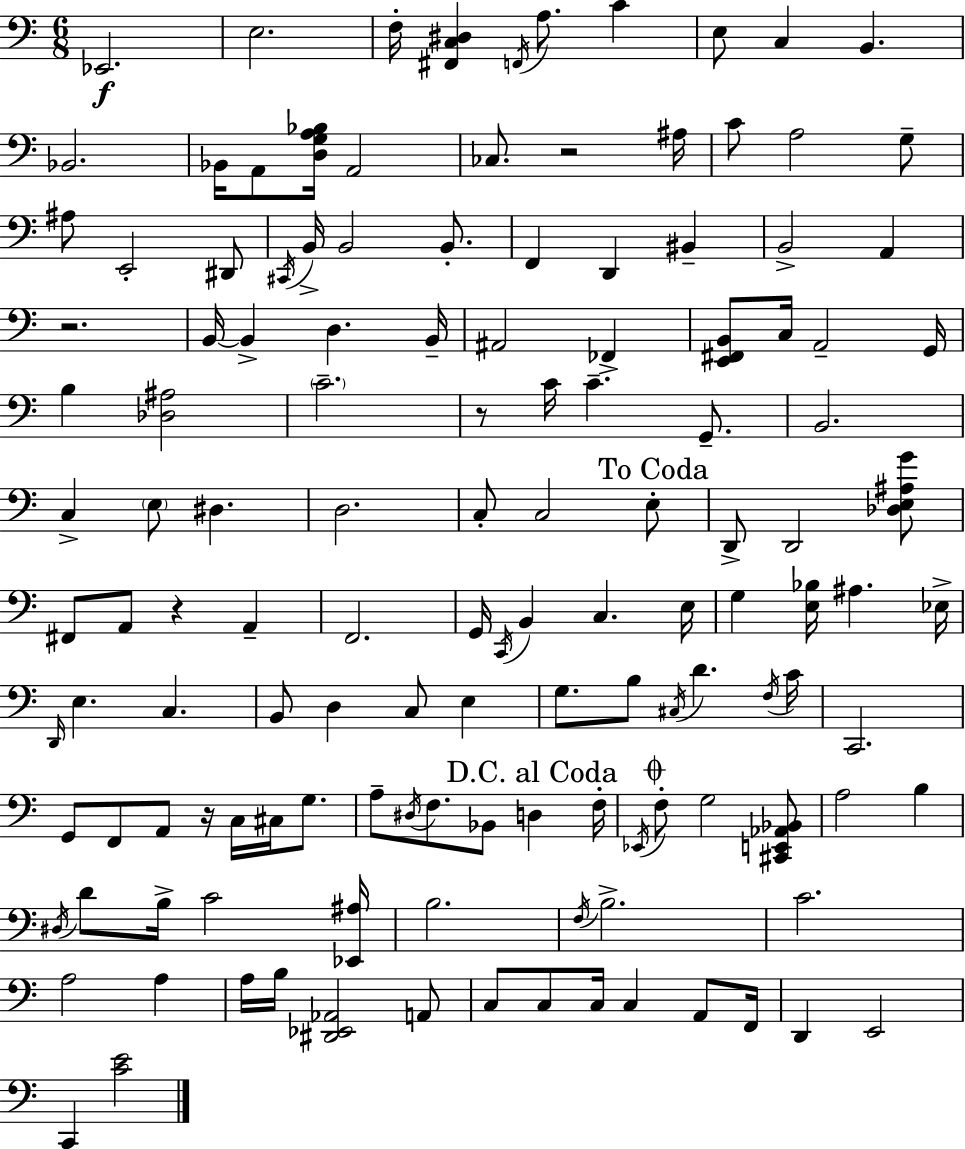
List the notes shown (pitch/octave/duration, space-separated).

Eb2/h. E3/h. F3/s [F#2,C3,D#3]/q {F2/s} A3/e. C4/q E3/e C3/q B2/q. Bb2/h. Bb2/s A2/e [D3,G3,A3,Bb3]/s A2/h Cb3/e. R/h A#3/s C4/e A3/h G3/e A#3/e E2/h D#2/e {C#2/s} B2/s B2/h B2/e. F2/q D2/q B#2/q B2/h A2/q R/h. B2/s B2/q D3/q. B2/s A#2/h Fb2/q [E2,F#2,B2]/e C3/s A2/h G2/s B3/q [Db3,A#3]/h C4/h. R/e C4/s C4/q. G2/e. B2/h. C3/q E3/e D#3/q. D3/h. C3/e C3/h E3/e D2/e D2/h [Db3,E3,A#3,G4]/e F#2/e A2/e R/q A2/q F2/h. G2/s {C2/s} B2/q C3/q. E3/s G3/q [E3,Bb3]/s A#3/q. Eb3/s {D2/s} E3/q. C3/q. B2/e D3/q C3/e E3/q G3/e. B3/e {C#3/s} D4/q. {F3/s} C4/s C2/h. G2/e F2/e A2/e R/s C3/s C#3/s G3/e. A3/e {D#3/s} F3/e. Bb2/e D3/q F3/s {Eb2/s} F3/e G3/h [C#2,E2,Ab2,Bb2]/e A3/h B3/q {D#3/s} D4/e B3/s C4/h [Eb2,A#3]/s B3/h. {F3/s} B3/h. C4/h. A3/h A3/q A3/s B3/s [D#2,Eb2,Ab2]/h A2/e C3/e C3/e C3/s C3/q A2/e F2/s D2/q E2/h C2/q [C4,E4]/h